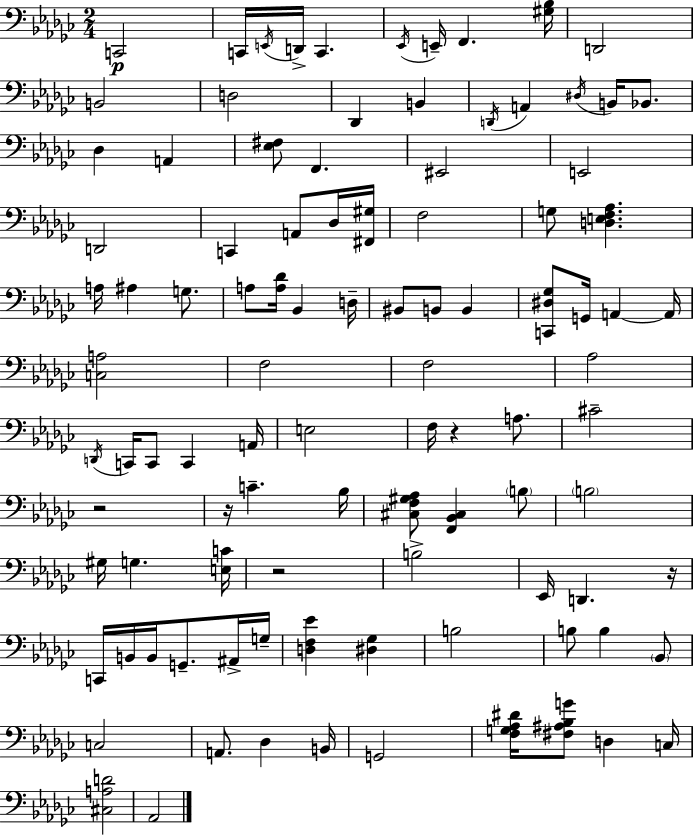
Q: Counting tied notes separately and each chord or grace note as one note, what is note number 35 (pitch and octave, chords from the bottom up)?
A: A#3